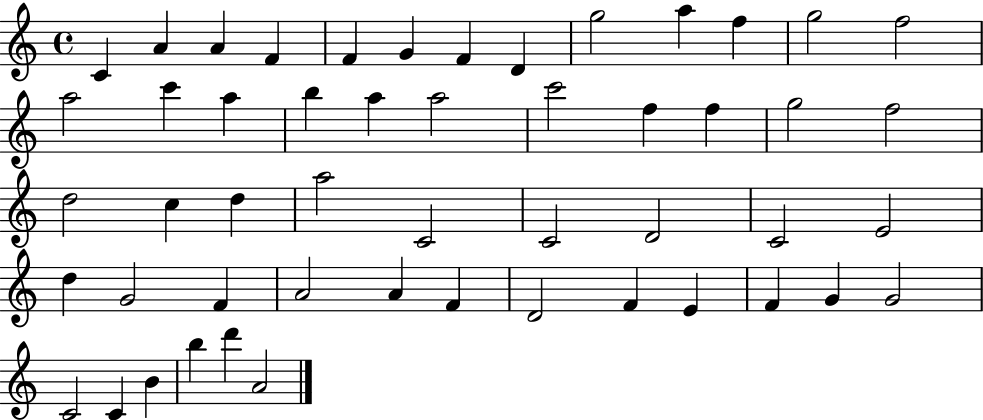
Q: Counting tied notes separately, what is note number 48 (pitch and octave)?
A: B4